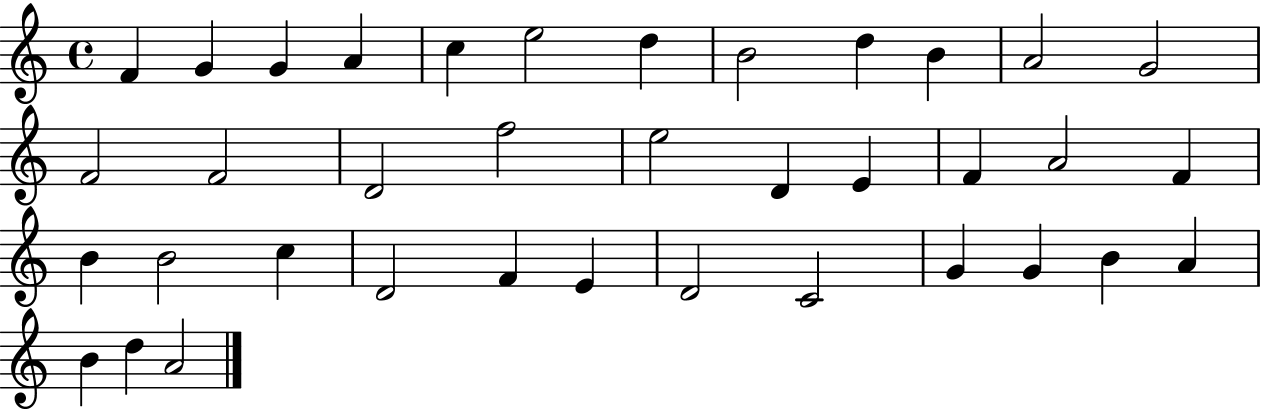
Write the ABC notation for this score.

X:1
T:
M:C
L:1/8
K:C
F2 G2 G2 A2 | c2 e4 d2 | B4 d2 B2 | A4 G4 |
F4 F4 | D4 f4 | e4 D2 E2 | F2 A4 F2 |
B2 B4 c2 | D4 F2 E2 | D4 C4 | G2 G2 B2 A2 |
B2 d2 A4 |]